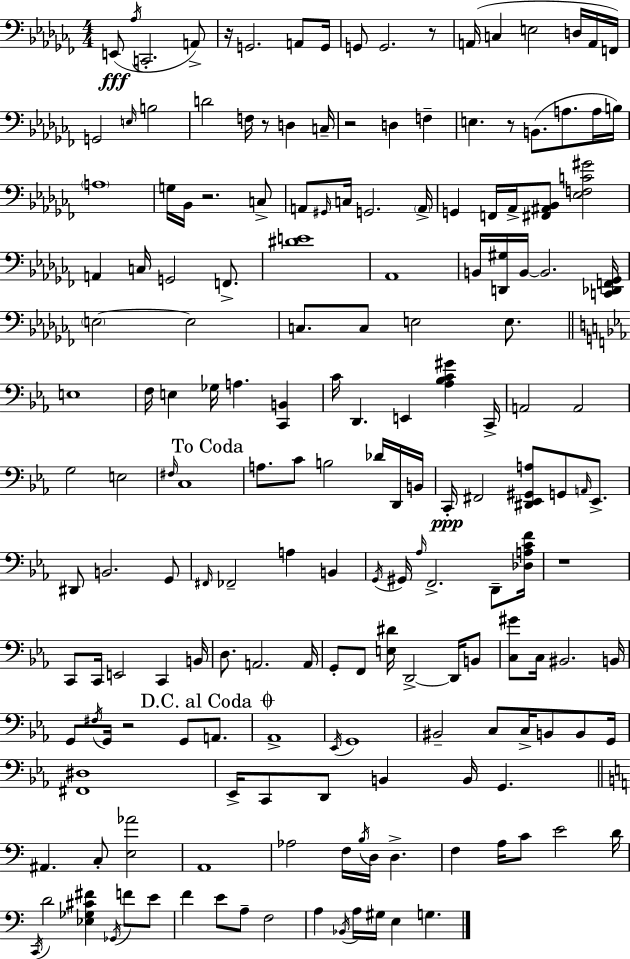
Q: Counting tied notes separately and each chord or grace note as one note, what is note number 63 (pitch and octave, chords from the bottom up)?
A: E3